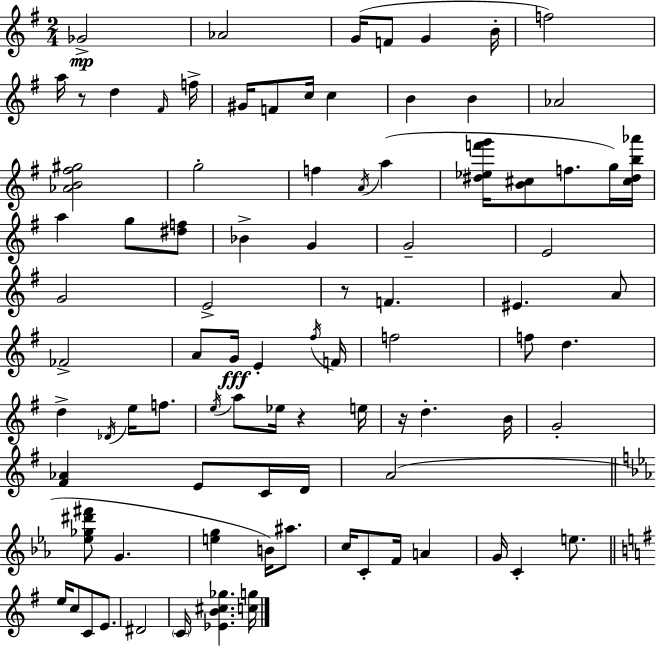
Gb4/h Ab4/h G4/s F4/e G4/q B4/s F5/h A5/s R/e D5/q {F#4/s} F5/s G#4/s F4/e C5/s C5/q B4/q B4/q Ab4/h [Ab4,B4,F#5,G#5]/h G5/h F5/q {A4/s} A5/q [D#5,Eb5,F6,G6]/s [B4,C#5]/e F5/e. G5/s [C#5,D#5,B5,Ab6]/s A5/q G5/e [D#5,F5]/e Bb4/q G4/q G4/h E4/h G4/h E4/h R/e F4/q. E#4/q. A4/e Fb4/h A4/e G4/s E4/q {F#5/s} F4/s F5/h F5/e D5/q. D5/q {Db4/s} E5/s F5/e. {E5/s} A5/e Eb5/s R/q E5/s R/s D5/q. B4/s G4/h [F#4,Ab4]/q E4/e C4/s D4/s A4/h [Eb5,Gb5,D#6,F#6]/e G4/q. [E5,G5]/q B4/s A#5/e. C5/s C4/e F4/s A4/q G4/s C4/q E5/e. E5/s C5/e C4/e E4/e. D#4/h C4/s [Eb4,B4,C#5,Gb5]/q. [C5,G5]/s